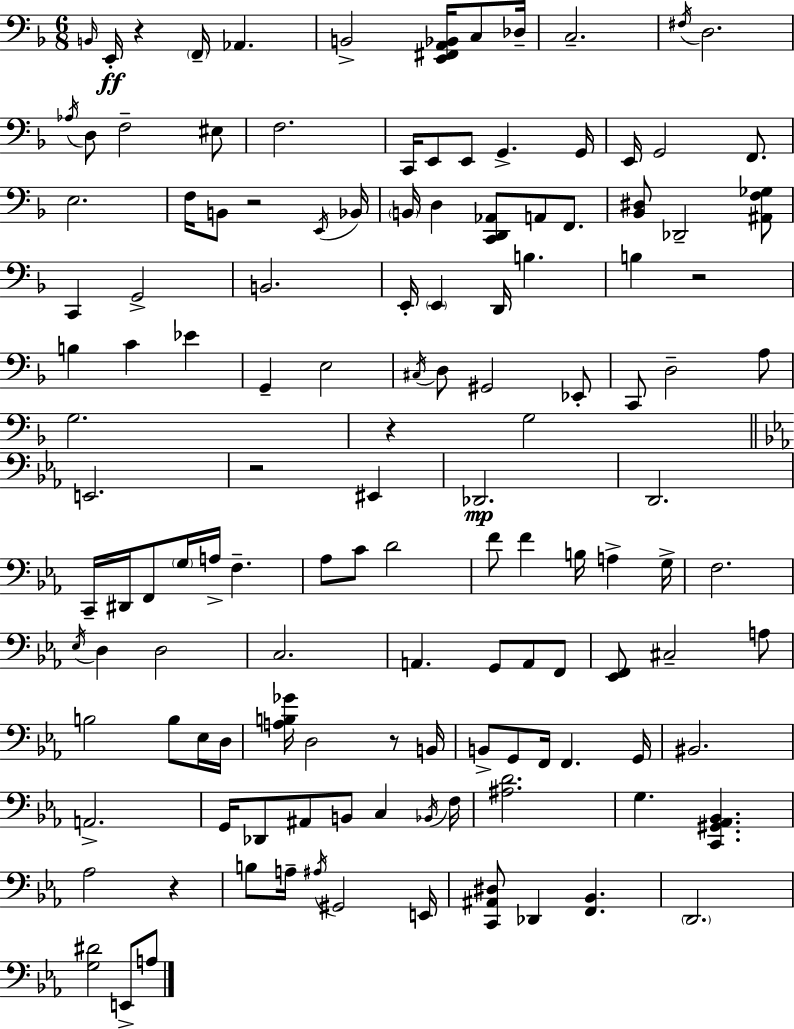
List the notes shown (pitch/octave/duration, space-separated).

{B2/s} E2/s R/q F2/s Ab2/q. B2/h [E2,F#2,A2,Bb2]/s C3/e Db3/s C3/h. {F#3/s} D3/h. {Ab3/s} D3/e F3/h E#3/e F3/h. C2/s E2/e E2/e G2/q. G2/s E2/s G2/h F2/e. E3/h. F3/s B2/e R/h {E2/s} Bb2/s B2/s D3/q [C2,D2,Ab2]/e A2/e F2/e. [Bb2,D#3]/e Db2/h [A#2,F3,Gb3]/e C2/q G2/h B2/h. E2/s E2/q D2/s B3/q. B3/q R/h B3/q C4/q Eb4/q G2/q E3/h {C#3/s} D3/e G#2/h Eb2/e C2/e D3/h A3/e G3/h. R/q G3/h E2/h. R/h E#2/q Db2/h. D2/h. C2/s D#2/s F2/e G3/s A3/s F3/q. Ab3/e C4/e D4/h F4/e F4/q B3/s A3/q G3/s F3/h. {Eb3/s} D3/q D3/h C3/h. A2/q. G2/e A2/e F2/e [Eb2,F2]/e C#3/h A3/e B3/h B3/e Eb3/s D3/s [A3,B3,Gb4]/s D3/h R/e B2/s B2/e G2/e F2/s F2/q. G2/s B#2/h. A2/h. G2/s Db2/e A#2/e B2/e C3/q {Bb2/s} F3/s [A#3,D4]/h. G3/q. [C2,G#2,Ab2,Bb2]/q. Ab3/h R/q B3/e A3/s {A#3/s} G#2/h E2/s [C2,A#2,D#3]/e Db2/q [F2,Bb2]/q. D2/h. [G3,D#4]/h E2/e A3/e